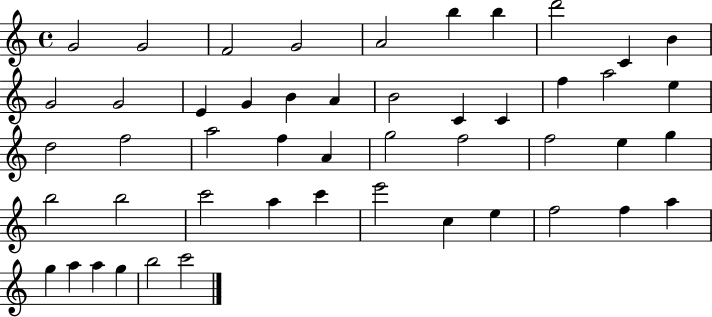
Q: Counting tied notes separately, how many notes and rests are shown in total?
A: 49